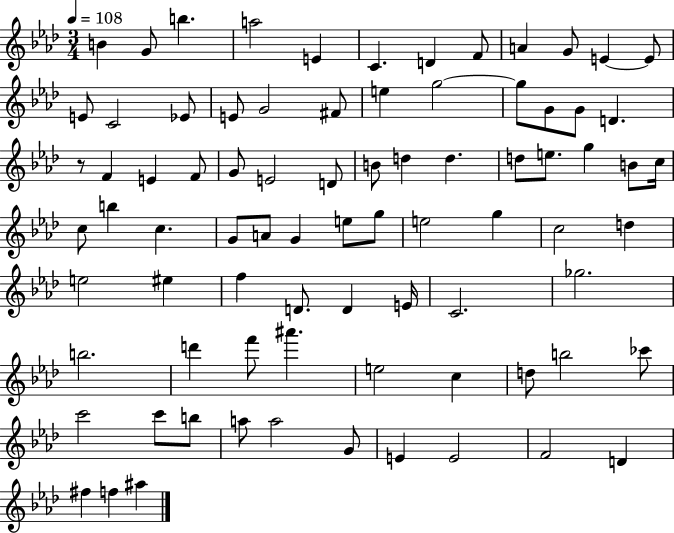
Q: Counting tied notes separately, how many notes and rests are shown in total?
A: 81